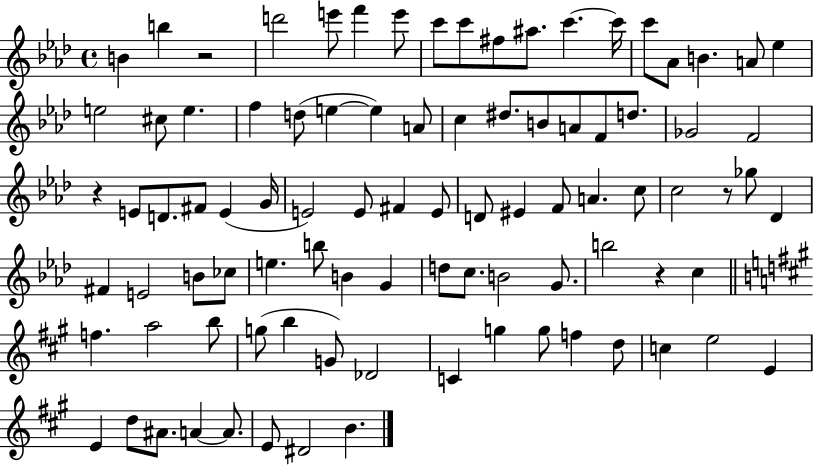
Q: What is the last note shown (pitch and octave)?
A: B4